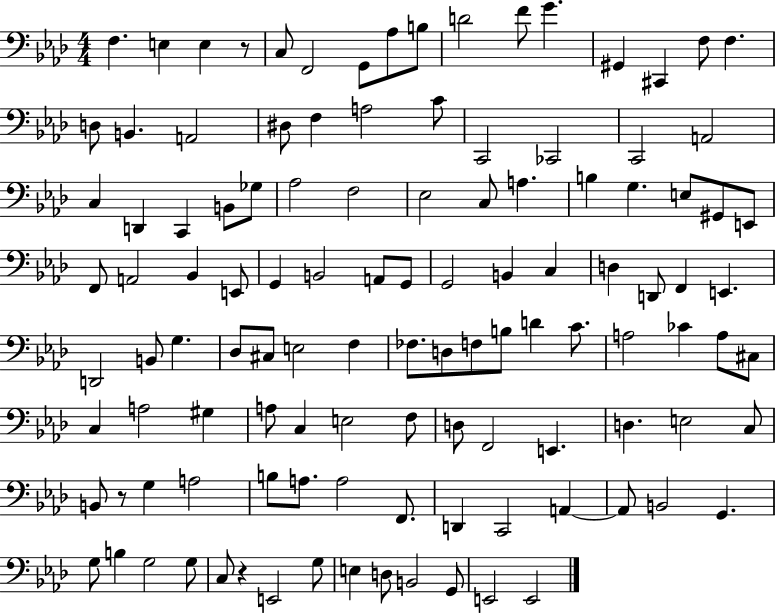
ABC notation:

X:1
T:
M:4/4
L:1/8
K:Ab clef=bass
F,3 =E,2 =E,2 z | C, F,,4 G,, A, =B, | =D4 F G3 | ^G,,2 ^C,,2 F, F,3 |
=D, =B,,3 =A,,4 | ^D, F,2 =A,4 C | C,,4 _C,,4 | C,,4 =A,,4 |
C,2 =D,,2 C,,2 =B,, _G, | A,4 F,4 | E,4 C, =A,3 | =B,2 G,3 =E, ^G,, =E,, |
F,, =A,,4 B,,2 =E,, | G,,2 =B,,4 =A,, G,, | G,,4 =B,,2 C,2 | =D,2 =D,, F,,2 =E,,3 |
=D,,4 =B,, G,3 | D, ^C, =E,4 F,2 | _F,3/2 =D, =F, =B, =D2 C3/2 | =A,4 _C2 =A, ^C, |
C,2 =A,4 ^G,2 | =A, C,2 =E,4 F, | =D, F,,4 =E,,3 | =D,3 =E,4 C, |
=B,, z G,2 =A,4 | =B, =A,3/2 =A,4 F,,3/2 | =D,,2 C,,4 =A,,2- | =A,, =B,,4 G,,3 |
G, =B,2 G,4 G, | C, z2 =E,,4 G, | =E,2 =D, =B,,4 G,, | =E,,4 =E,,4 |]